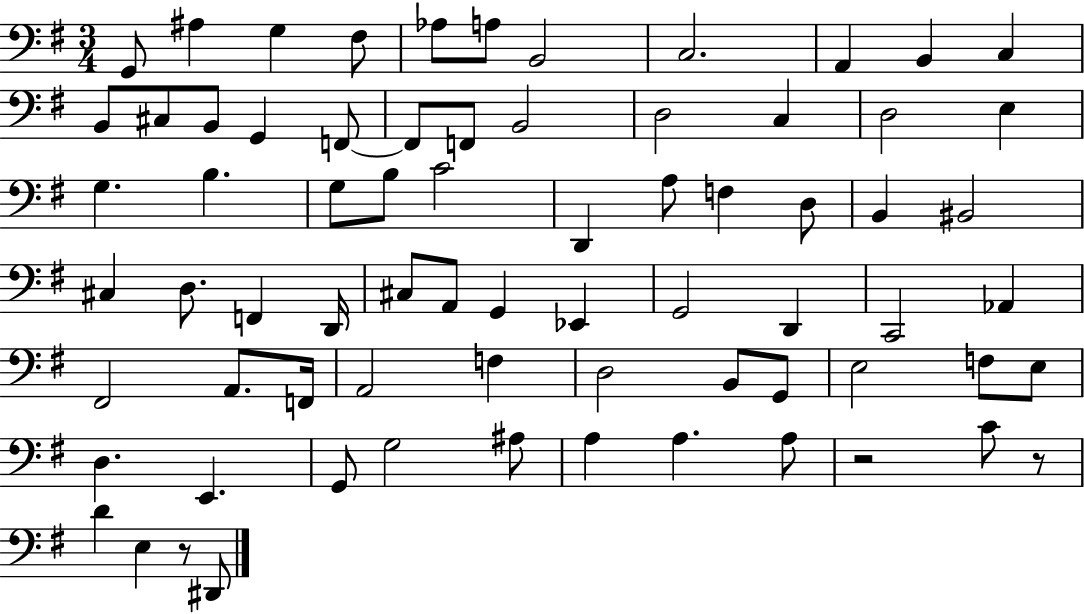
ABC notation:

X:1
T:
M:3/4
L:1/8
K:G clef=bass
G,, ^A,2 G,2 F, | _A, =A, B,,4 | C,6 | A,,2 B,,2 C,2 |
B,, ^C, B,, G,,2 =F,,- | =F,, =F,, B,,4 | D,4 C,2 | D,4 E,2 |
G,3 B,3 | G, B, C4 | D,,2 A, =F,2 D, | B,,2 ^B,,4 |
^C,2 D,3/2 =F,,2 D,,/2 | ^C, A,, G,,2 _E,,2 | G,,4 D,,2 | C,,4 _A,,2 |
F,,4 A,,3/2 =F,,/2 | A,,4 =F,2 | D,4 B,, G,, | E,4 =F, E, |
D,3 E,,3 | G,, G,4 ^A, | A,2 A,3 A, | z4 C z |
D2 E,2 z ^D,, |]